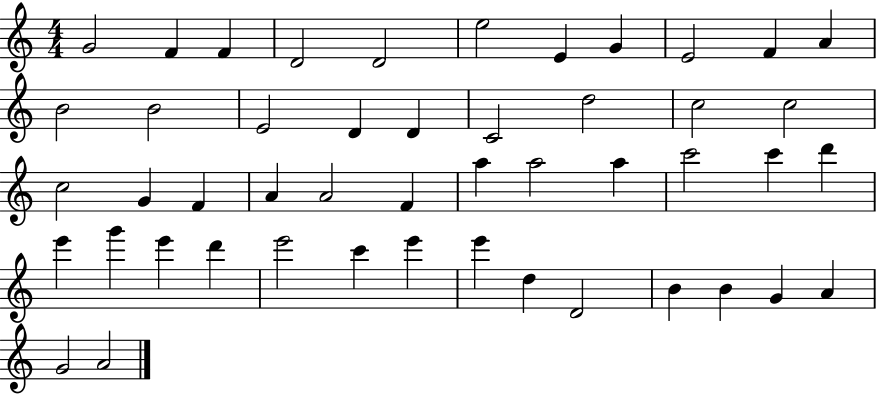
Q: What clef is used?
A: treble